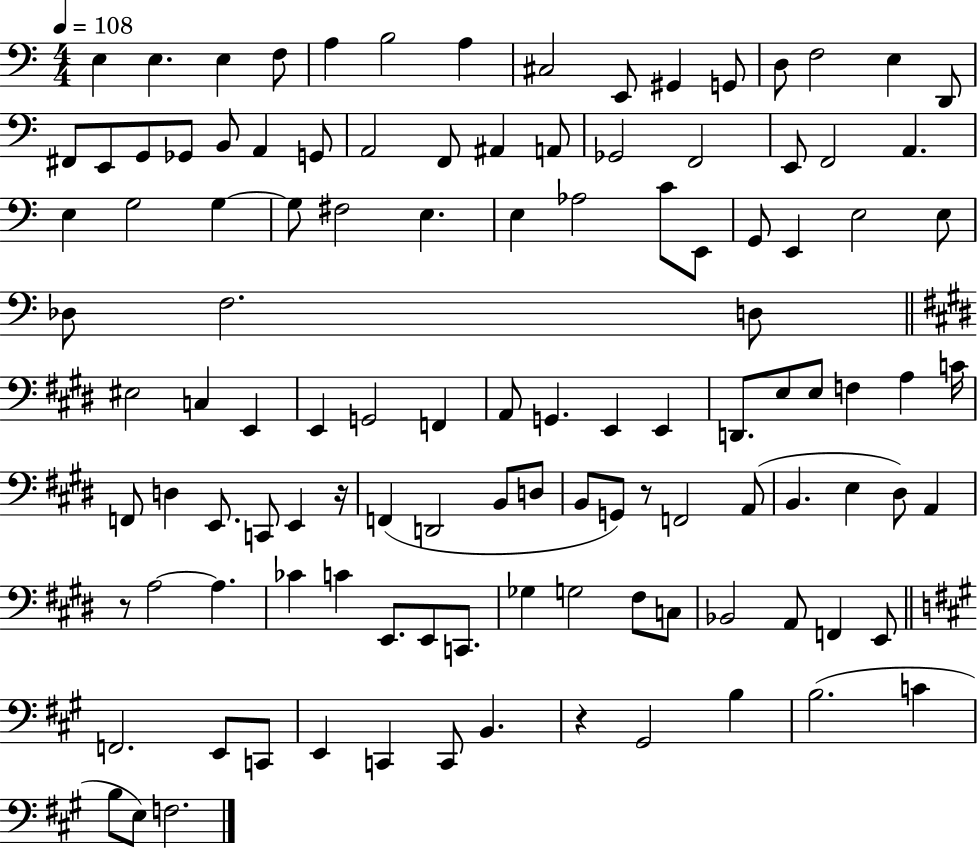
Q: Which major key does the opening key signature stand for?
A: C major